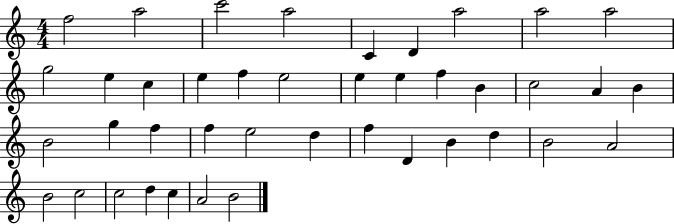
{
  \clef treble
  \numericTimeSignature
  \time 4/4
  \key c \major
  f''2 a''2 | c'''2 a''2 | c'4 d'4 a''2 | a''2 a''2 | \break g''2 e''4 c''4 | e''4 f''4 e''2 | e''4 e''4 f''4 b'4 | c''2 a'4 b'4 | \break b'2 g''4 f''4 | f''4 e''2 d''4 | f''4 d'4 b'4 d''4 | b'2 a'2 | \break b'2 c''2 | c''2 d''4 c''4 | a'2 b'2 | \bar "|."
}